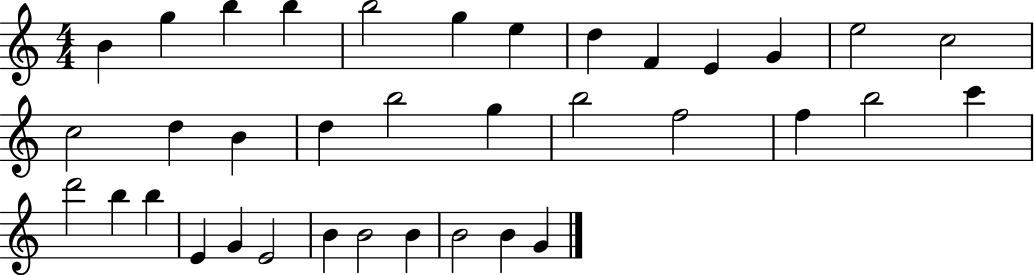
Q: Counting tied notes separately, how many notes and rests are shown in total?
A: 36